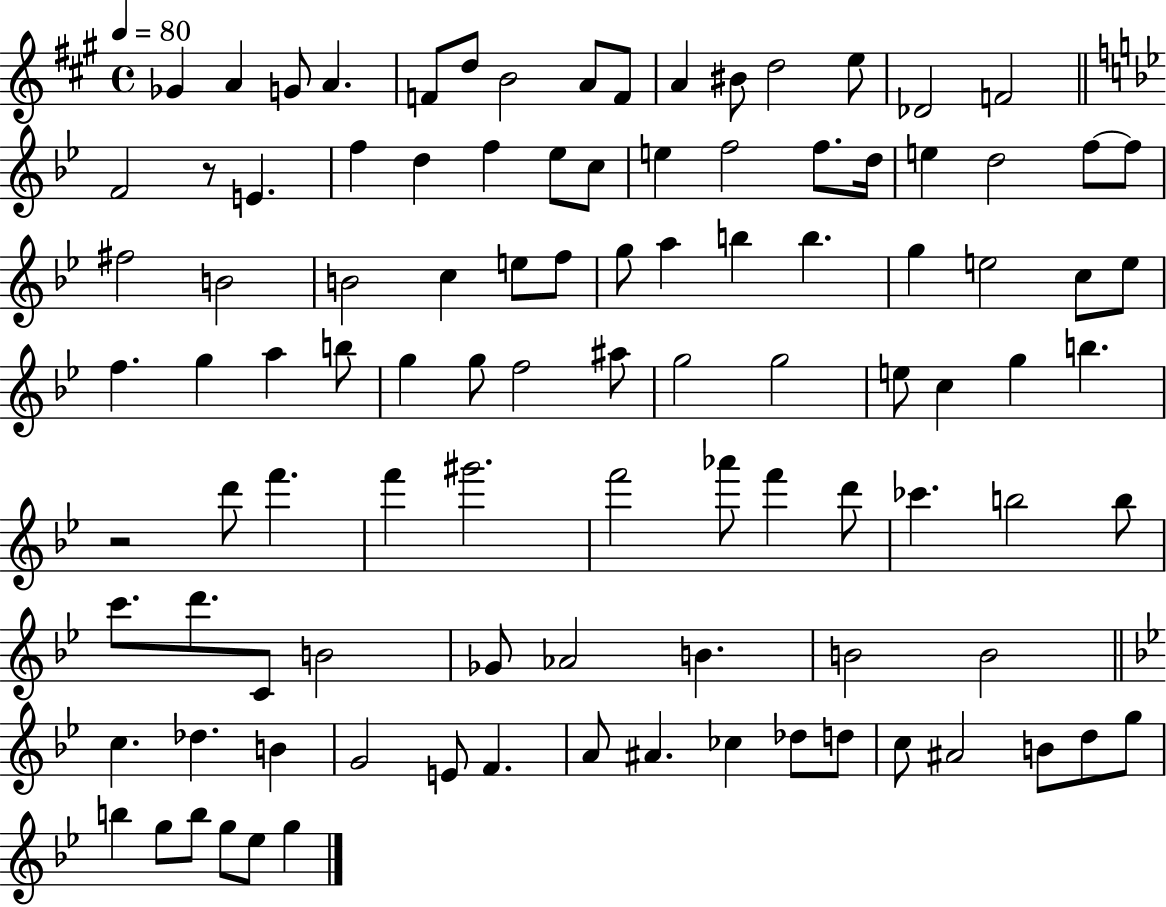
Gb4/q A4/q G4/e A4/q. F4/e D5/e B4/h A4/e F4/e A4/q B#4/e D5/h E5/e Db4/h F4/h F4/h R/e E4/q. F5/q D5/q F5/q Eb5/e C5/e E5/q F5/h F5/e. D5/s E5/q D5/h F5/e F5/e F#5/h B4/h B4/h C5/q E5/e F5/e G5/e A5/q B5/q B5/q. G5/q E5/h C5/e E5/e F5/q. G5/q A5/q B5/e G5/q G5/e F5/h A#5/e G5/h G5/h E5/e C5/q G5/q B5/q. R/h D6/e F6/q. F6/q G#6/h. F6/h Ab6/e F6/q D6/e Cb6/q. B5/h B5/e C6/e. D6/e. C4/e B4/h Gb4/e Ab4/h B4/q. B4/h B4/h C5/q. Db5/q. B4/q G4/h E4/e F4/q. A4/e A#4/q. Cb5/q Db5/e D5/e C5/e A#4/h B4/e D5/e G5/e B5/q G5/e B5/e G5/e Eb5/e G5/q